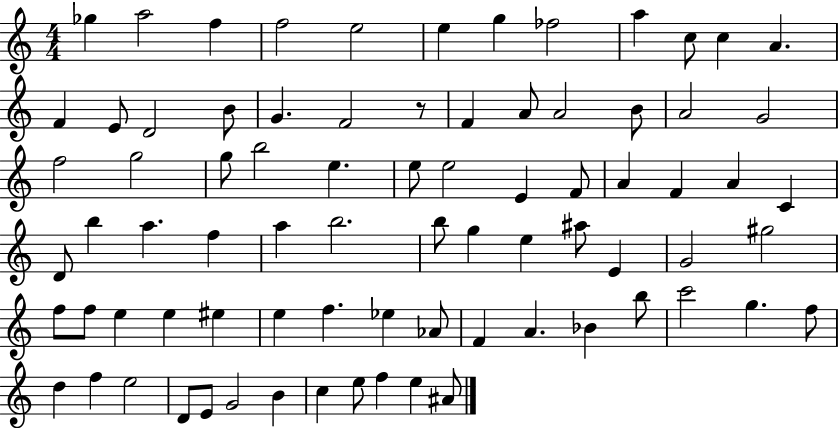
Gb5/q A5/h F5/q F5/h E5/h E5/q G5/q Fb5/h A5/q C5/e C5/q A4/q. F4/q E4/e D4/h B4/e G4/q. F4/h R/e F4/q A4/e A4/h B4/e A4/h G4/h F5/h G5/h G5/e B5/h E5/q. E5/e E5/h E4/q F4/e A4/q F4/q A4/q C4/q D4/e B5/q A5/q. F5/q A5/q B5/h. B5/e G5/q E5/q A#5/e E4/q G4/h G#5/h F5/e F5/e E5/q E5/q E#5/q E5/q F5/q. Eb5/q Ab4/e F4/q A4/q. Bb4/q B5/e C6/h G5/q. F5/e D5/q F5/q E5/h D4/e E4/e G4/h B4/q C5/q E5/e F5/q E5/q A#4/e